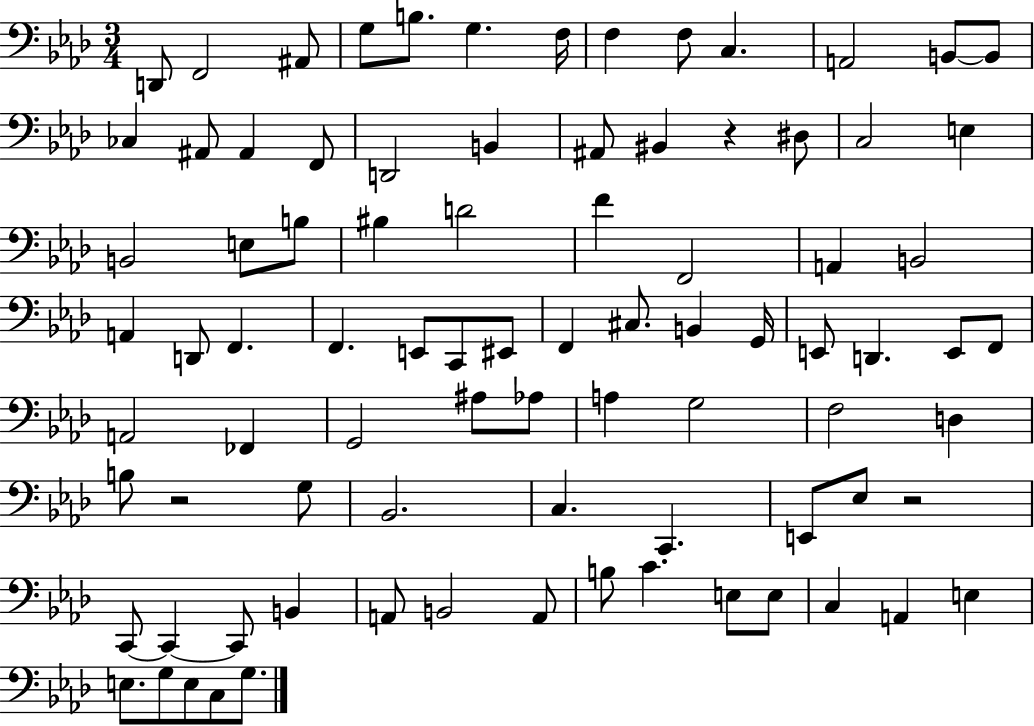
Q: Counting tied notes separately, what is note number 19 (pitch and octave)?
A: B2